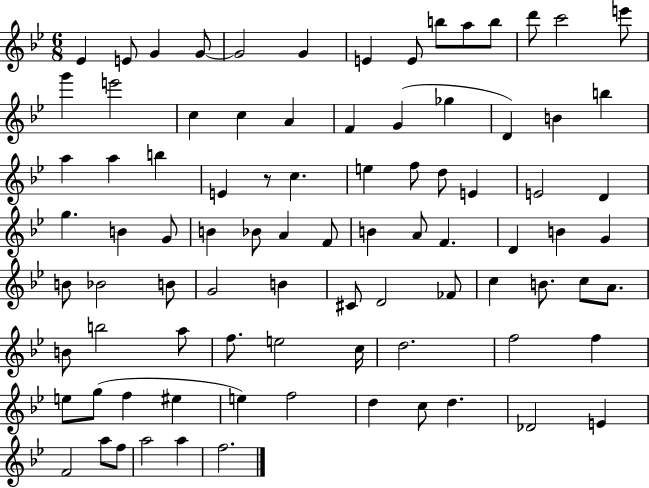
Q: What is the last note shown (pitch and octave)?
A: F5